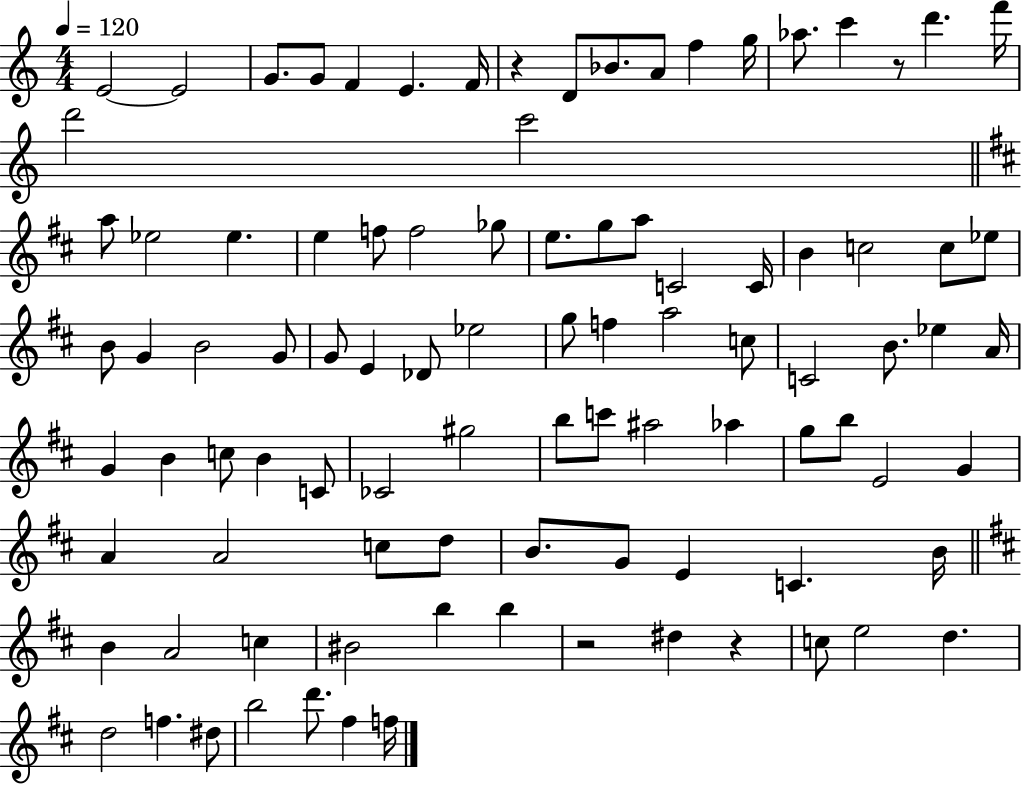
X:1
T:
M:4/4
L:1/8
Q:1/4=120
K:C
E4- E4 | G3/2 G F2 E3 F/2 | z2 D _B3/2 A f2 g/2 | _a3/2 c'2 z d'3 f'/2 |
d'4 c'4 ||
K:D
a _e4 _e3 | e2 =f =f4 _g | e3/2 g a =C4 =C/2 | B2 =c4 =c _e |
B G2 B4 G | G E2 _D _e4 | g =f2 a4 =c | =C4 B3/2 _e2 A/2 |
G2 B2 =c B2 =C | _C4 ^g4 | b =c' ^a4 _a2 | g b E4 G2 |
A2 A4 =c d | B3/2 G E2 =C3 B/2 ||
K:Bm
B2 A4 =c2 | ^B4 =b2 =b2 | z4 ^d2 z2 | =c e4 d3 |
d4 =f3 ^d | b4 d'3/2 f2 =f/2 |]